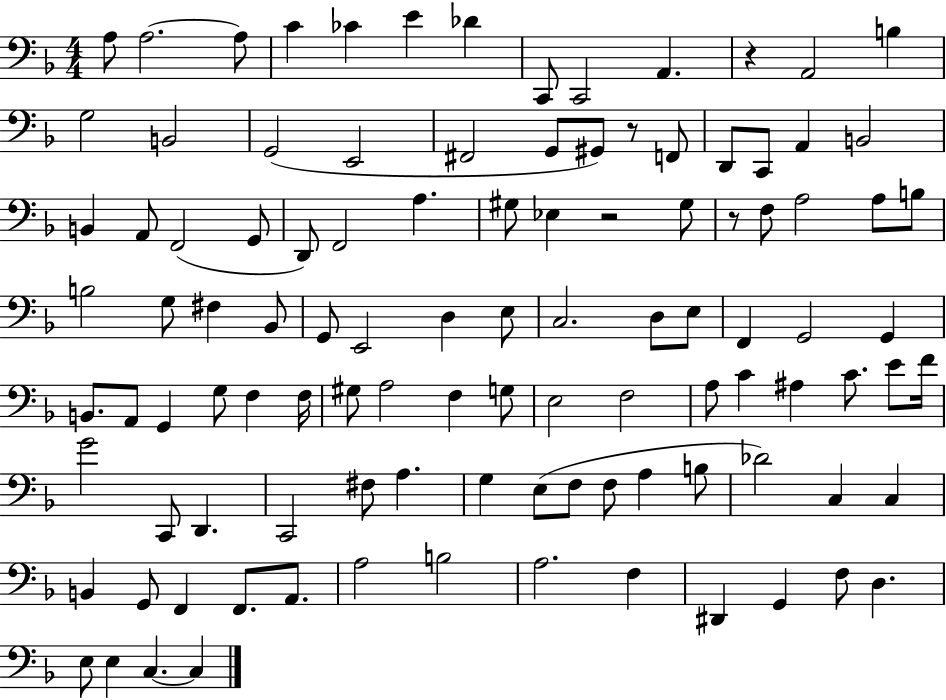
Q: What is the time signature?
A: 4/4